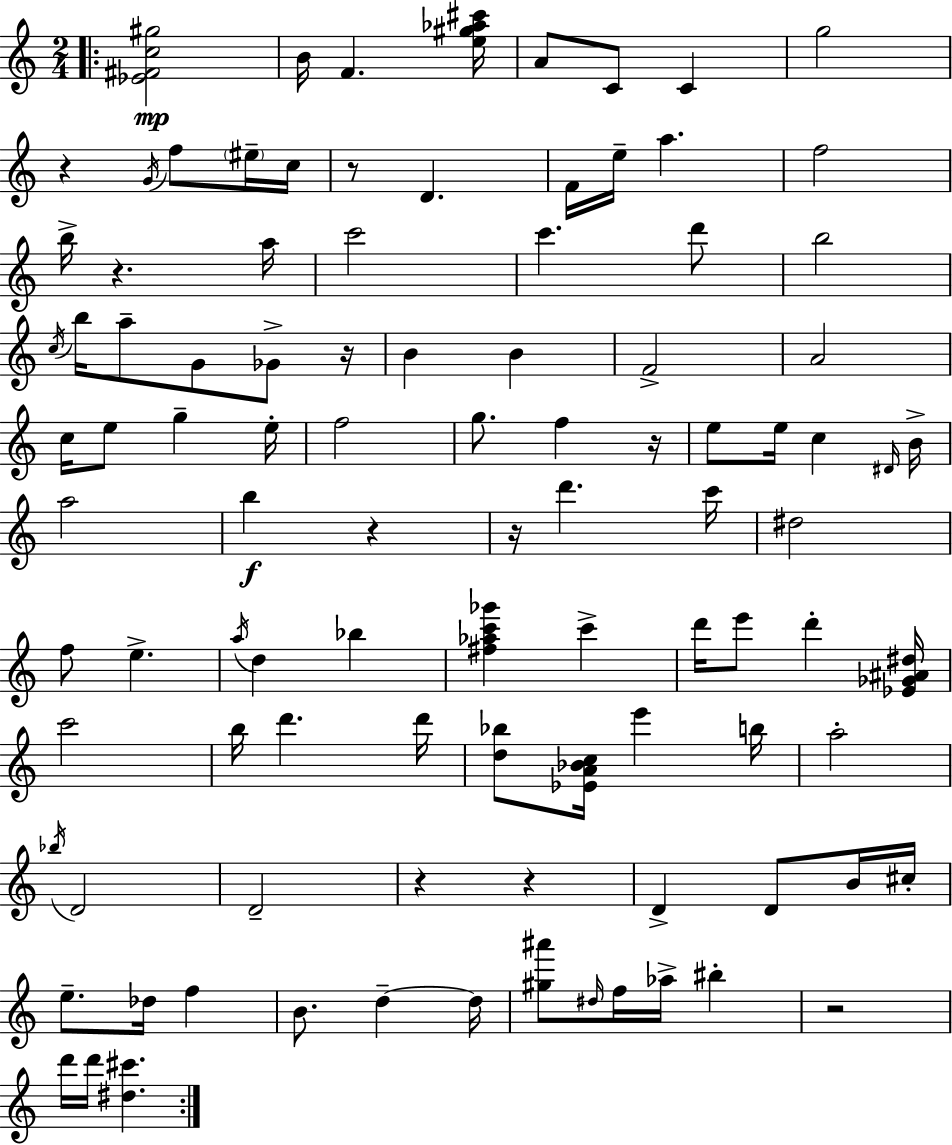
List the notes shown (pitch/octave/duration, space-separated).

[Eb4,F#4,C5,G#5]/h B4/s F4/q. [E5,G#5,Ab5,C#6]/s A4/e C4/e C4/q G5/h R/q {G4/s} F5/e E#5/s C5/s R/e D4/q. F4/s E5/s A5/q. F5/h B5/s R/q. A5/s C6/h C6/q. D6/e B5/h {C5/s} B5/s A5/e G4/e Gb4/e R/s B4/q B4/q F4/h A4/h C5/s E5/e G5/q E5/s F5/h G5/e. F5/q R/s E5/e E5/s C5/q {D#4/s} B4/s A5/h B5/q R/q R/s D6/q. C6/s D#5/h F5/e E5/q. {A5/s} D5/q Bb5/q [F#5,Ab5,C6,Gb6]/q C6/q D6/s E6/e D6/q [Eb4,Gb4,A#4,D#5]/s C6/h B5/s D6/q. D6/s [D5,Bb5]/e [Eb4,A4,Bb4,C5]/s E6/q B5/s A5/h {Bb5/s} D4/h D4/h R/q R/q D4/q D4/e B4/s C#5/s E5/e. Db5/s F5/q B4/e. D5/q D5/s [G#5,A#6]/e {D#5/s} F5/s Ab5/s B#5/q R/h D6/s D6/s [D#5,C#6]/q.